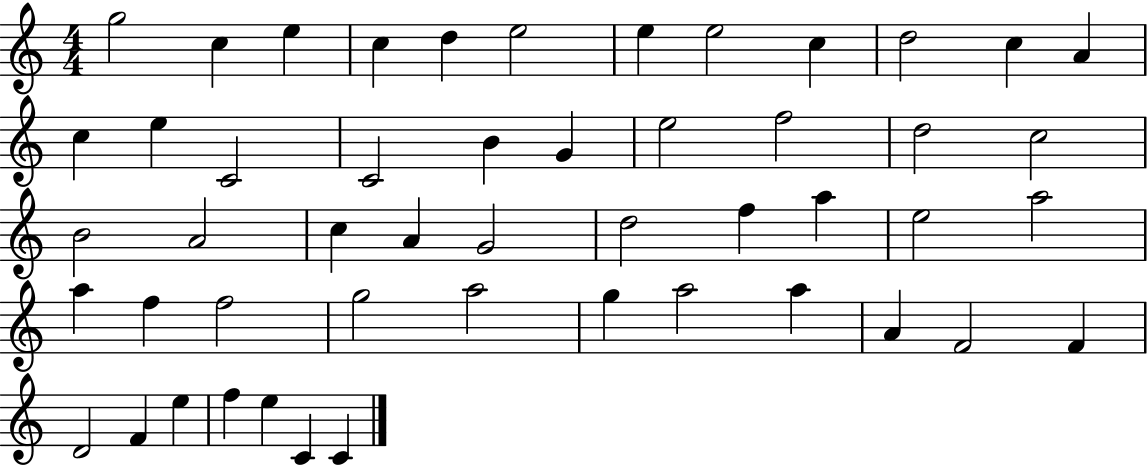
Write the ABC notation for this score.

X:1
T:
M:4/4
L:1/8
K:C
g4 c2 e2 | c2 d2 e4 | e2 e4 c2 | d4 c2 A2 |
c2 e2 C4 | C4 B2 G2 | e4 f4 | d4 c4 |
B4 A4 | c2 A2 G4 | d4 f2 a2 | e4 a4 |
a2 f2 f4 | g4 a4 | g2 a4 a2 | A2 F4 F2 |
D4 F2 e2 | f2 e2 C2 C2 |]